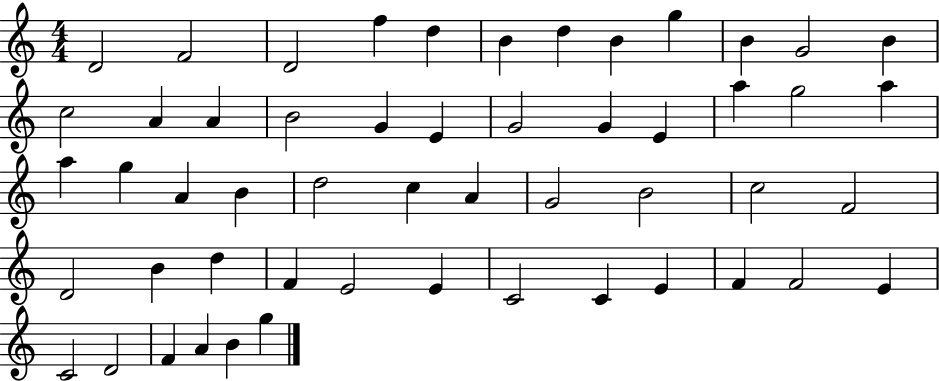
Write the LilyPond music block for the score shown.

{
  \clef treble
  \numericTimeSignature
  \time 4/4
  \key c \major
  d'2 f'2 | d'2 f''4 d''4 | b'4 d''4 b'4 g''4 | b'4 g'2 b'4 | \break c''2 a'4 a'4 | b'2 g'4 e'4 | g'2 g'4 e'4 | a''4 g''2 a''4 | \break a''4 g''4 a'4 b'4 | d''2 c''4 a'4 | g'2 b'2 | c''2 f'2 | \break d'2 b'4 d''4 | f'4 e'2 e'4 | c'2 c'4 e'4 | f'4 f'2 e'4 | \break c'2 d'2 | f'4 a'4 b'4 g''4 | \bar "|."
}